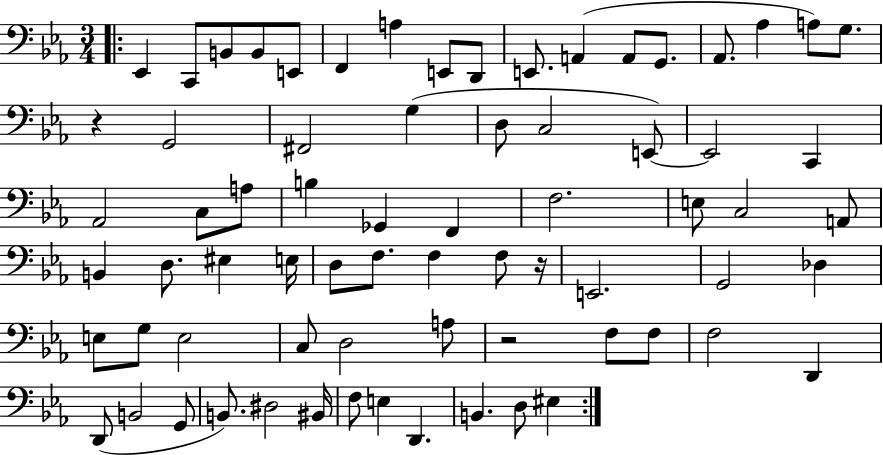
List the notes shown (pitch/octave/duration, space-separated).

Eb2/q C2/e B2/e B2/e E2/e F2/q A3/q E2/e D2/e E2/e. A2/q A2/e G2/e. Ab2/e. Ab3/q A3/e G3/e. R/q G2/h F#2/h G3/q D3/e C3/h E2/e E2/h C2/q Ab2/h C3/e A3/e B3/q Gb2/q F2/q F3/h. E3/e C3/h A2/e B2/q D3/e. E#3/q E3/s D3/e F3/e. F3/q F3/e R/s E2/h. G2/h Db3/q E3/e G3/e E3/h C3/e D3/h A3/e R/h F3/e F3/e F3/h D2/q D2/e B2/h G2/e B2/e. D#3/h B#2/s F3/e E3/q D2/q. B2/q. D3/e E#3/q